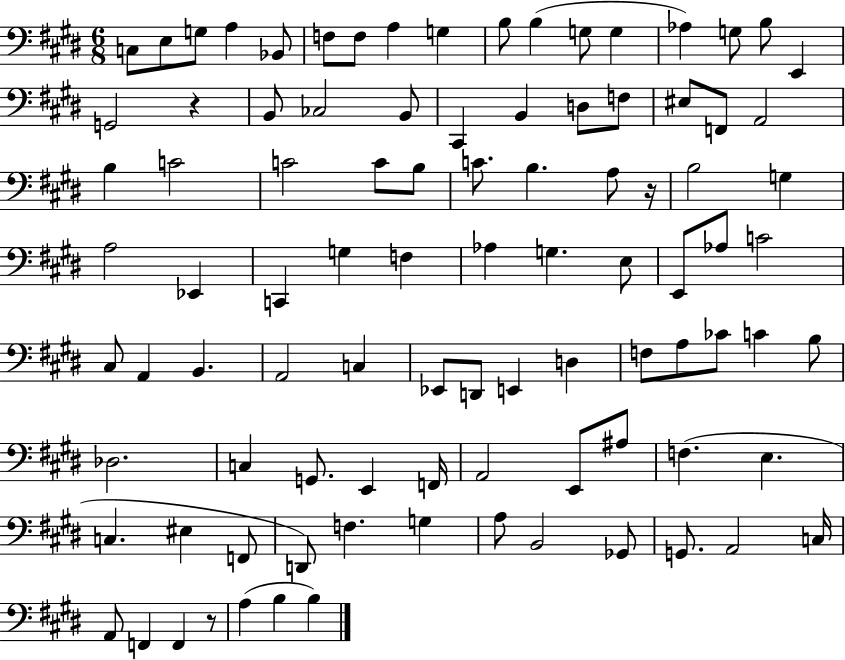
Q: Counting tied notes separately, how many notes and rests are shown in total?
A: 94